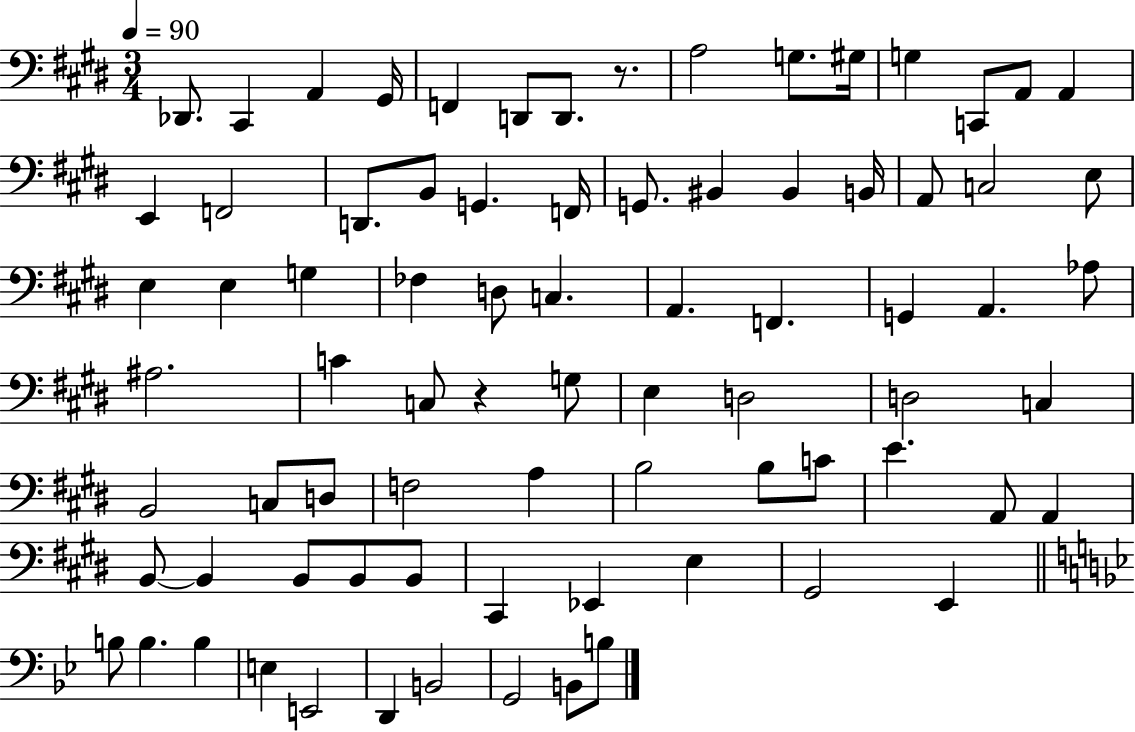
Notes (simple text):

Db2/e. C#2/q A2/q G#2/s F2/q D2/e D2/e. R/e. A3/h G3/e. G#3/s G3/q C2/e A2/e A2/q E2/q F2/h D2/e. B2/e G2/q. F2/s G2/e. B#2/q B#2/q B2/s A2/e C3/h E3/e E3/q E3/q G3/q Fb3/q D3/e C3/q. A2/q. F2/q. G2/q A2/q. Ab3/e A#3/h. C4/q C3/e R/q G3/e E3/q D3/h D3/h C3/q B2/h C3/e D3/e F3/h A3/q B3/h B3/e C4/e E4/q. A2/e A2/q B2/e B2/q B2/e B2/e B2/e C#2/q Eb2/q E3/q G#2/h E2/q B3/e B3/q. B3/q E3/q E2/h D2/q B2/h G2/h B2/e B3/e